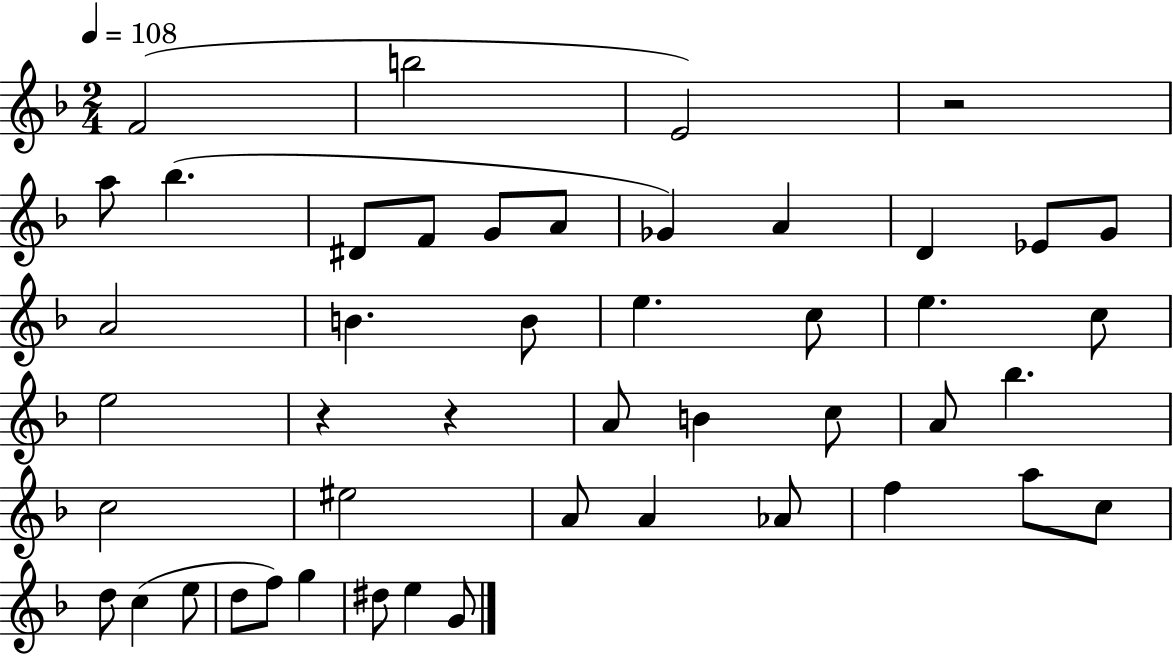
X:1
T:
M:2/4
L:1/8
Q:1/4=108
K:F
(F4 | =b4 | E4) | z4 |
a (b3 | ^D F G A | _G2) A2 | D2 _E G |
A4 | =B3 =B | e3 c | e3 c |
e4 | z2 z2 | A =B2 c | A b3 |
c4 | ^e4 | A A2 _A | f2 a c |
d (c2 e | d f) g2 | ^d e2 G |]